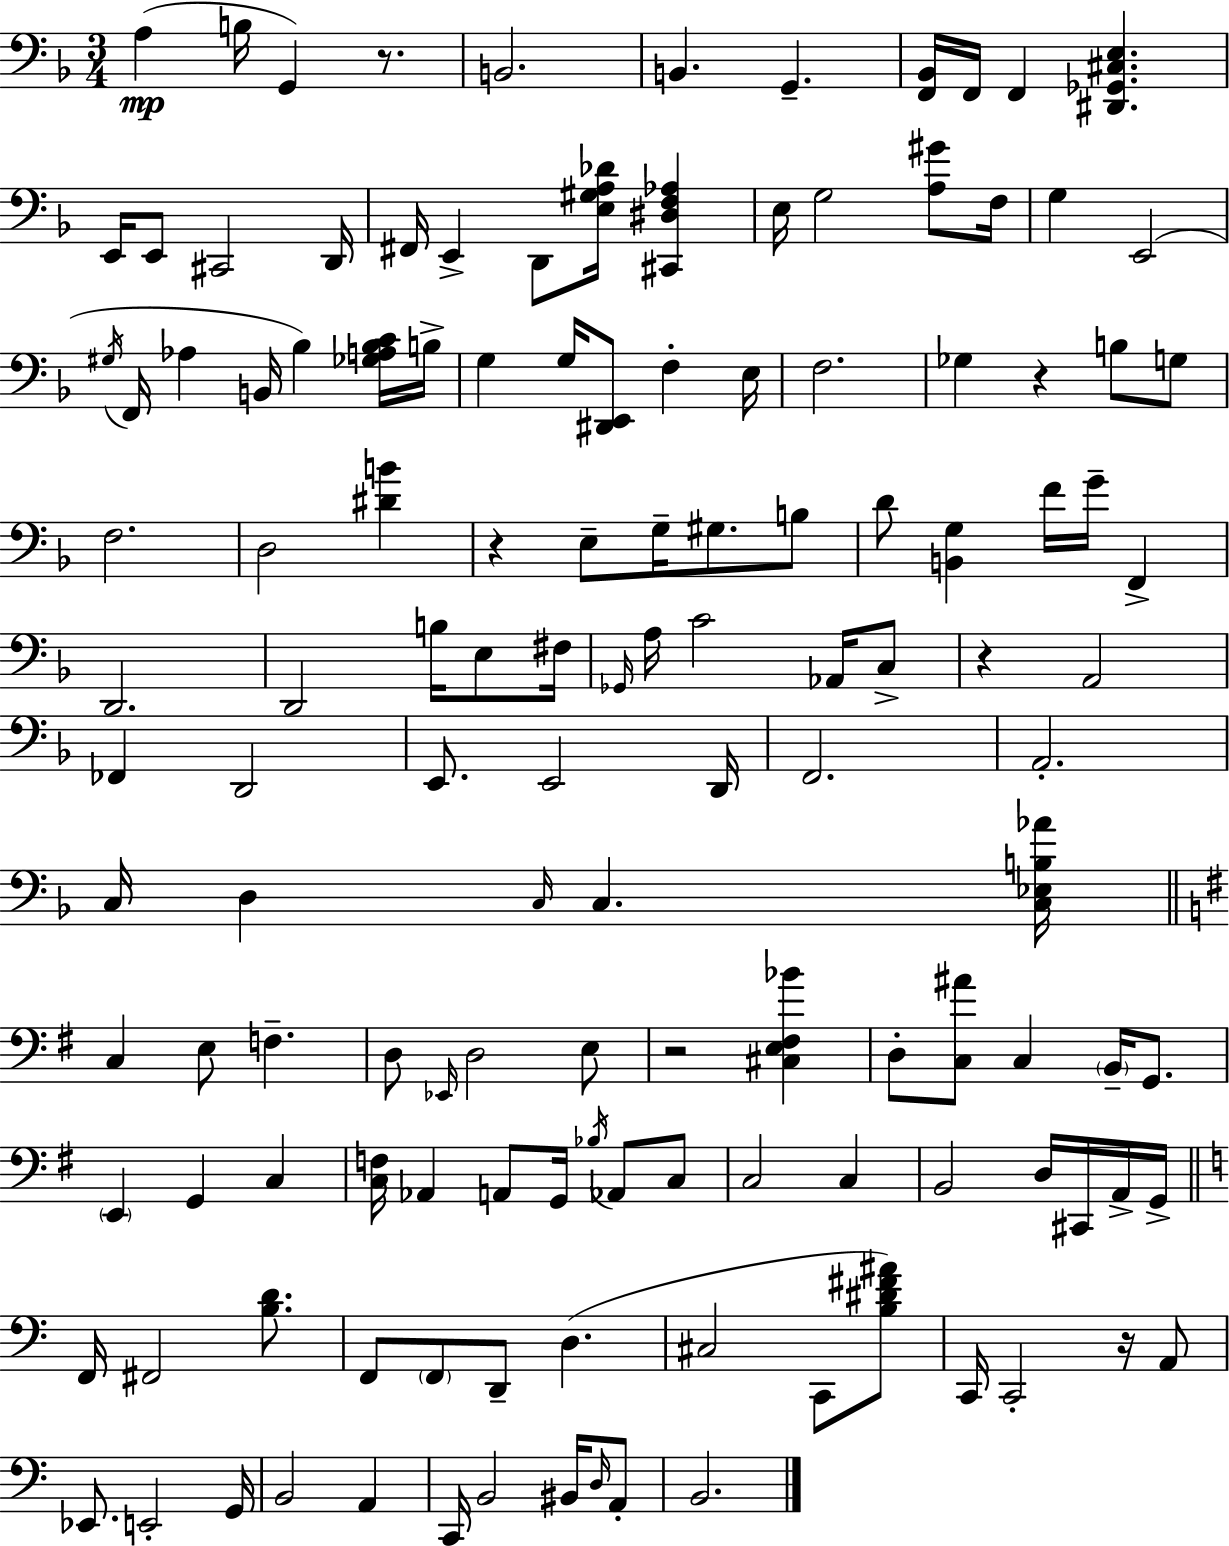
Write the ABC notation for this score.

X:1
T:
M:3/4
L:1/8
K:Dm clef=bass
(!mp!A,2 =B,/2 G,,2) z3/2 | =B,,6 | =B,,3 !tenuto!G,,3 | [F,,B,,]/2 F,,/2 F,,2 [^D,,_G,,^C,E,]3 |
E,,/2 E,, ^C,,4 D,,/2 | ^F,,/2 !accent!E,,2 D,, [E,^G,A,_D]/2 [^C,,^D,=F,_A,]2 | E,/2 G,4 [A,^G] F,/2 | G,2 (E,,4 |
{/^G,/2} F,,/2 _A,2 =B,,/2 _B,2) [_G,=A,_B,C]/2 !accent!=B,/2 | G,2 G,/2 [^D,,E,,] .F,2 E,/2 | F,6 | _G,2 z2 =B, =G, |
F,6 | D,4 [^D=B]2 | z2 !tenuto!E, !tenuto!G,/2 ^G,3/2 =B, | D [=B,,G,]2 F/2 !tenuto!G/2 !accent!F,,2 |
D,,6 | D,,4 =B,/2 E, ^F,/2 | {_G,,/2} A,/2 C4 _A,,/2 !accent!C, | z2 A,,4 |
_F,,2 D,,4 | E,,3/2 E,,4 D,,/2 | F,,6 | .A,,6 |
C,/2 D,2 {C,/2} C,3 [C,_E,=B,_A]/2 ||
K:Em clef=bass
C,2 E, !tenuto!=F,3 | D, {_E,,/2} D,4 =E, | z4 [^C,E,F,_B]2 | .D, [C,^A] C,2 !tenuto!B,,/2 G,,3/2 |
E,,2 G,,2 C,2 | [C,=F,]/2 _A,,2 =A,, G,,/2 {/_B,/2} _A,, C, | C,4 C,2 | B,,4 D,/2 ^C,,/2 !accent!A,,/2 !accent!G,,/2 ||
K:C clef=bass
F,,/2 ^F,,4 [B,D]3/2 | F,, F,, !tenuto!D,, (D,3 | ^C,4 =C,, [B,^D^F^A]) | C,,/2 .C,,4 z/2 A,, |
_E,,3/2 .=E,,4 G,,/2 | B,,4 A,,2 | C,,/2 B,,4 ^B,,/2 {D,/2} .A,, | B,,6 |]